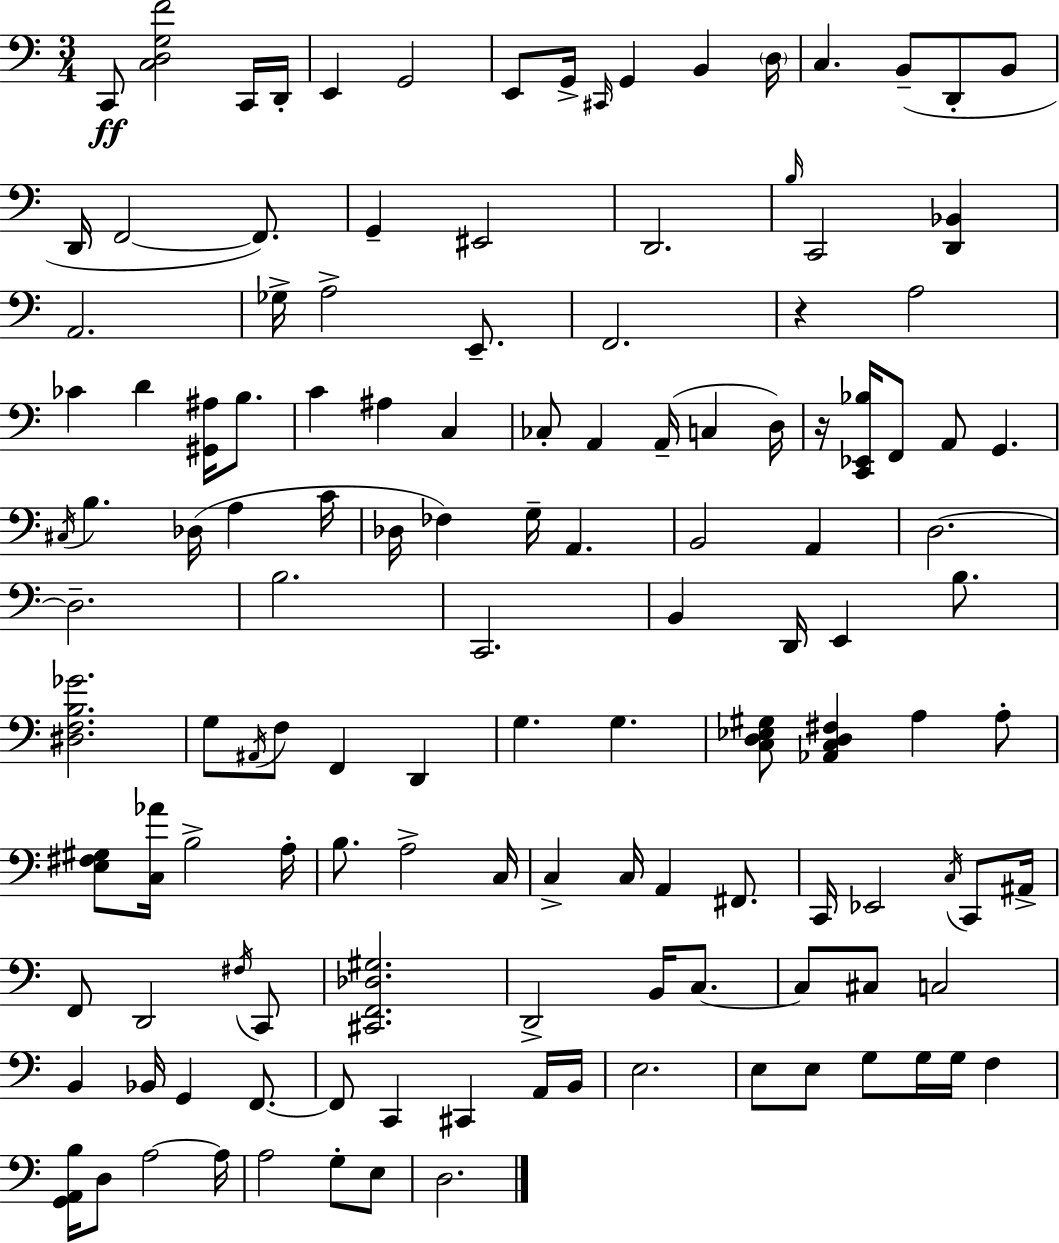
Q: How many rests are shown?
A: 2